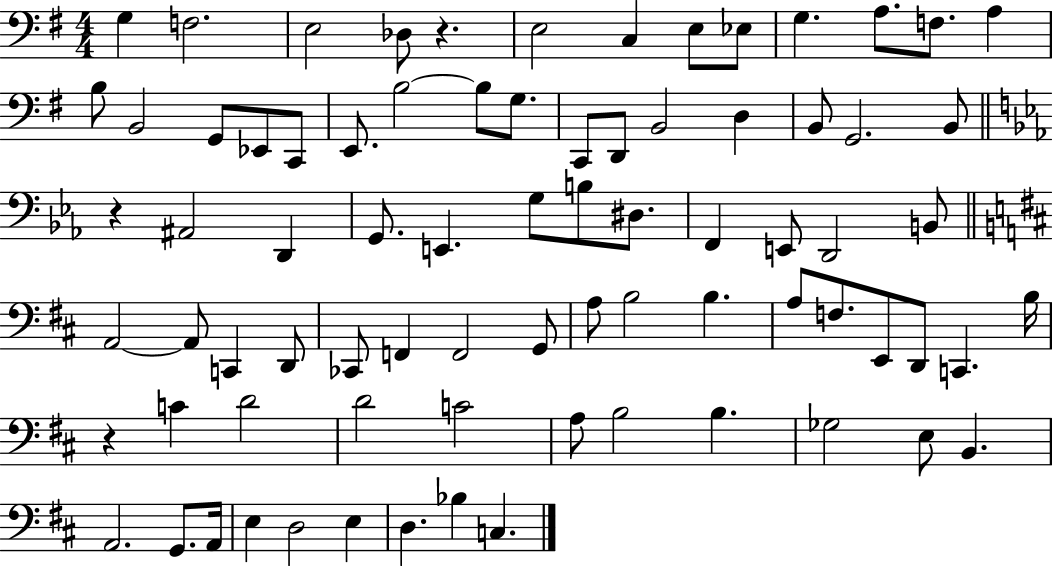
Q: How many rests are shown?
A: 3